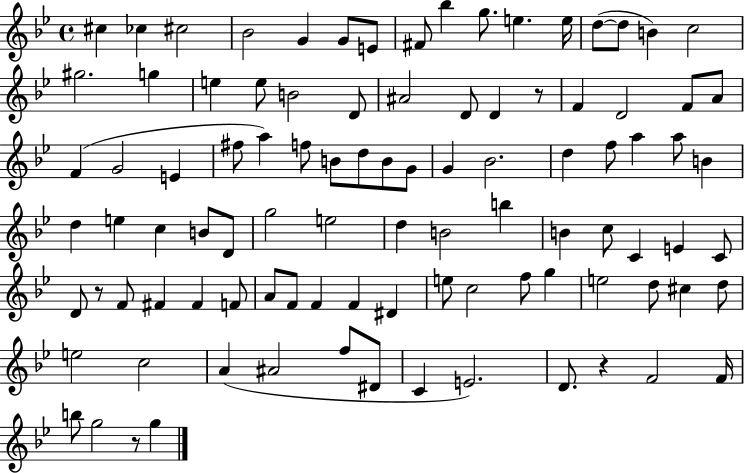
C#5/q Cb5/q C#5/h Bb4/h G4/q G4/e E4/e F#4/e Bb5/q G5/e. E5/q. E5/s D5/e D5/e B4/q C5/h G#5/h. G5/q E5/q E5/e B4/h D4/e A#4/h D4/e D4/q R/e F4/q D4/h F4/e A4/e F4/q G4/h E4/q F#5/e A5/q F5/e B4/e D5/e B4/e G4/e G4/q Bb4/h. D5/q F5/e A5/q A5/e B4/q D5/q E5/q C5/q B4/e D4/e G5/h E5/h D5/q B4/h B5/q B4/q C5/e C4/q E4/q C4/e D4/e R/e F4/e F#4/q F#4/q F4/e A4/e F4/e F4/q F4/q D#4/q E5/e C5/h F5/e G5/q E5/h D5/e C#5/q D5/e E5/h C5/h A4/q A#4/h F5/e D#4/e C4/q E4/h. D4/e. R/q F4/h F4/s B5/e G5/h R/e G5/q